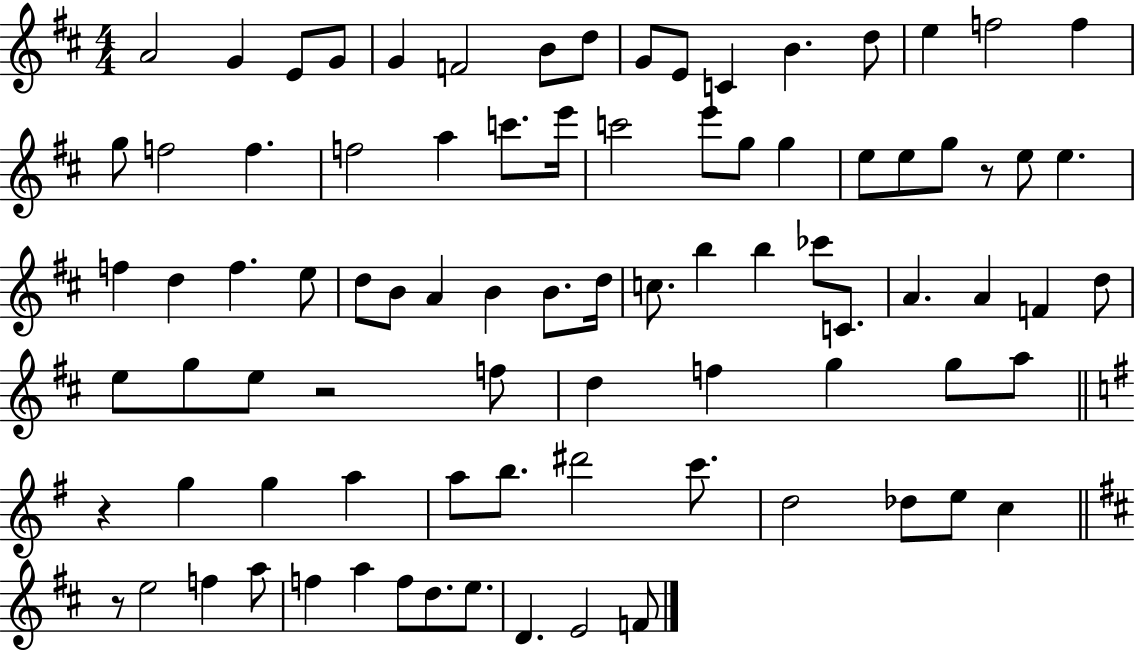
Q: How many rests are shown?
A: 4